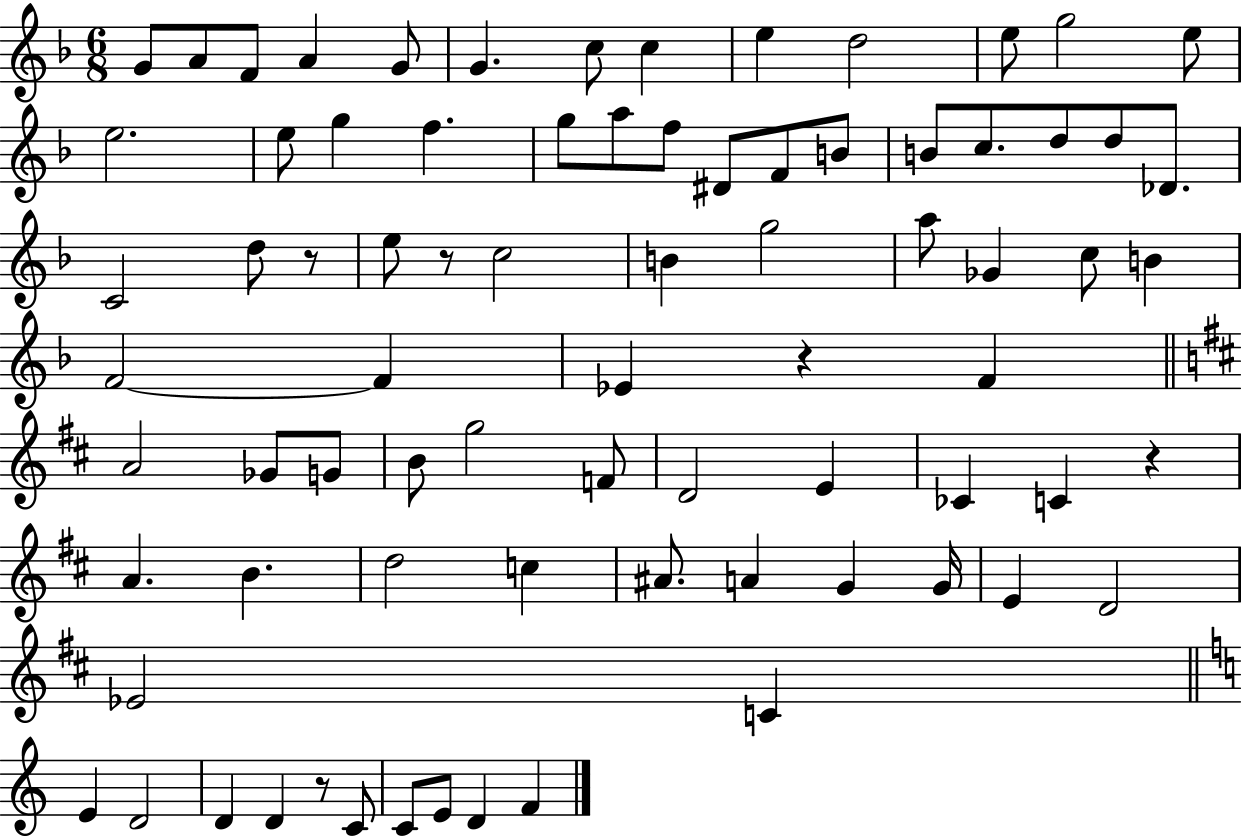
X:1
T:
M:6/8
L:1/8
K:F
G A F A2 G | G3 c c2 | e2 d4 | e g4 e |
e6 | e g2 f3 | g a f ^D F =B | =B c3/2 d d _D3/2 |
C4 d z | e z c4 | =B2 g4 | a _G2 c =B2 |
F4- F2 | _E2 z2 F2 ||
K:D
A4 _G =G | B g4 =F | D4 E2 | _C2 =C2 z2 |
A3 B3 | d4 =c2 | ^A3/2 =A2 G2 G/2 | E2 D4 |
_E4 =C2 ||
K:Am
E2 D4 | D2 D2 z C | C E D2 F2 |]